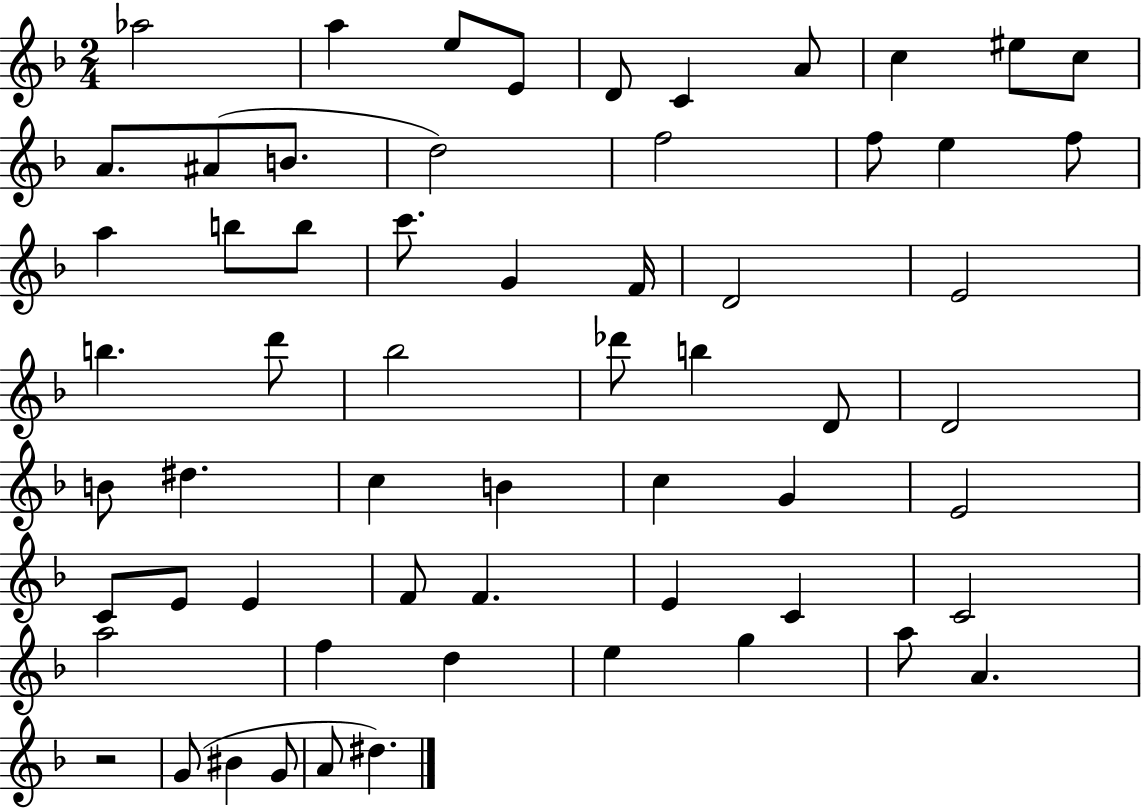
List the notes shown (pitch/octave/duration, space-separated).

Ab5/h A5/q E5/e E4/e D4/e C4/q A4/e C5/q E#5/e C5/e A4/e. A#4/e B4/e. D5/h F5/h F5/e E5/q F5/e A5/q B5/e B5/e C6/e. G4/q F4/s D4/h E4/h B5/q. D6/e Bb5/h Db6/e B5/q D4/e D4/h B4/e D#5/q. C5/q B4/q C5/q G4/q E4/h C4/e E4/e E4/q F4/e F4/q. E4/q C4/q C4/h A5/h F5/q D5/q E5/q G5/q A5/e A4/q. R/h G4/e B#4/q G4/e A4/e D#5/q.